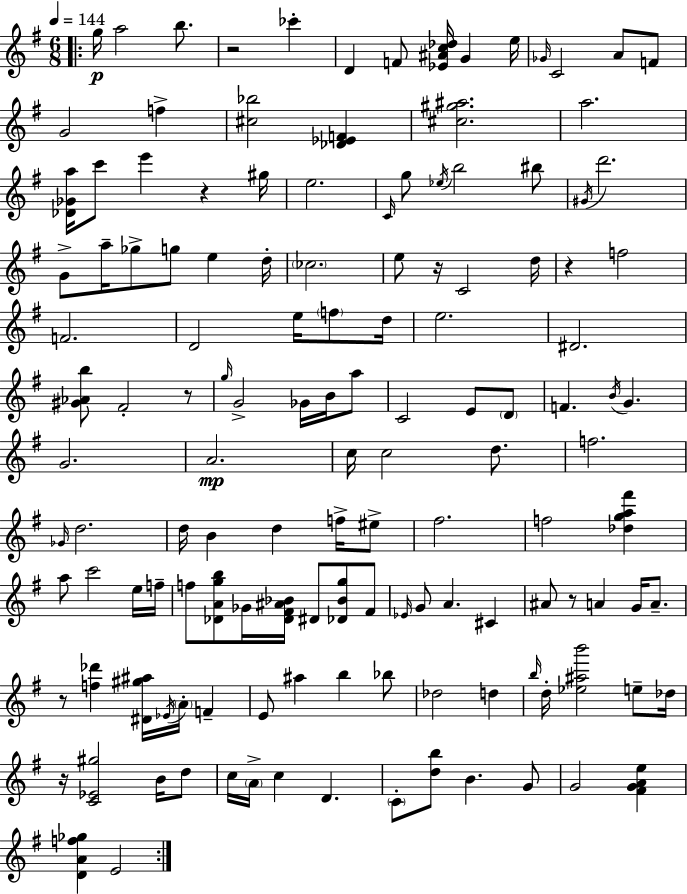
{
  \clef treble
  \numericTimeSignature
  \time 6/8
  \key e \minor
  \tempo 4 = 144
  \repeat volta 2 { \bar ".|:" g''16\p a''2 b''8. | r2 ces'''4-. | d'4 f'8 <ees' ais' c'' des''>16 g'4 e''16 | \grace { ges'16 } c'2 a'8 f'8 | \break g'2 f''4-> | <cis'' bes''>2 <des' ees' f'>4 | <cis'' gis'' ais''>2. | a''2. | \break <des' ges' a''>16 c'''8 e'''4 r4 gis''16 | e''2. | \grace { c'16 } g''8 \acciaccatura { ees''16 } b''2 bis''8 | \acciaccatura { gis'16 } d'''2. | \break g'8-> a''16-- ges''8-> g''8 e''4 d''16-. | \parenthesize ces''2. | e''8 r16 c'2 d''16 | r4 f''2 | \break f'2. | d'2 e''16 \parenthesize f''8 d''16 | e''2. | dis'2. | \break <gis' aes' b''>8 fis'2-. r8 | \grace { g''16 } g'2-> ges'16 b'16 a''8 | c'2 e'8 \parenthesize d'8 | f'4. \acciaccatura { b'16 } g'4. | \break g'2. | a'2.\mp | c''16 c''2 d''8. | f''2. | \break \grace { ges'16 } d''2. | d''16 b'4 d''4 f''16-> eis''8-> | fis''2. | f''2 <des'' g'' a'' fis'''>4 | \break a''8 c'''2 e''16 f''16-- | f''8 <des' a' g'' b''>8 ges'16 <des' fis' ais' bes'>16 dis'8 <des' bes' g''>8 fis'8 | \grace { ees'16 } g'8 a'4. cis'4 | ais'8 r8 a'4 g'16 a'8.-- | \break r8 <f'' des'''>4 <dis' gis'' ais''>16 \acciaccatura { ees'16 } \parenthesize a'16-. f'4-- | e'8 ais''4 b''4 bes''8 | des''2 d''4 | \grace { b''16 } d''16-. <ees'' ais'' b'''>2 e''8-- des''16 | \break r16 <c' ees' gis''>2 b'16 d''8 | c''16 \parenthesize a'16-> c''4 d'4. | \parenthesize c'8-. <d'' b''>8 b'4. g'8 | g'2 <fis' g' a' e''>4 | \break <d' a' f'' ges''>4 e'2 | }
}